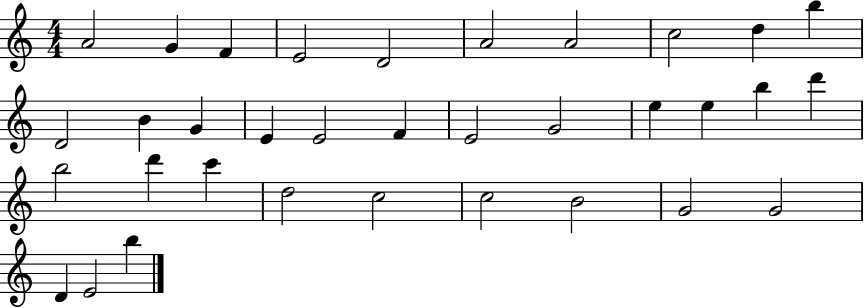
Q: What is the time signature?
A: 4/4